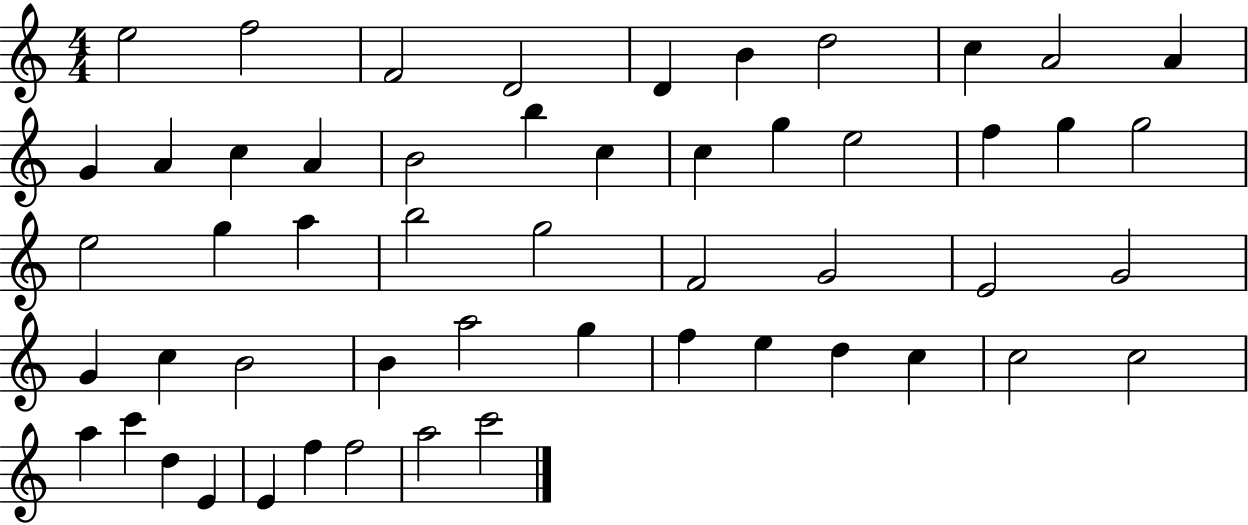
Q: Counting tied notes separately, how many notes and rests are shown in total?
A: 53